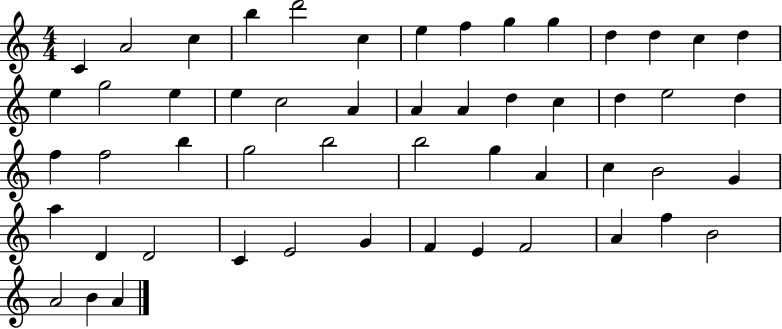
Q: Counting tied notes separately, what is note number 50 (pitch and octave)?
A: B4